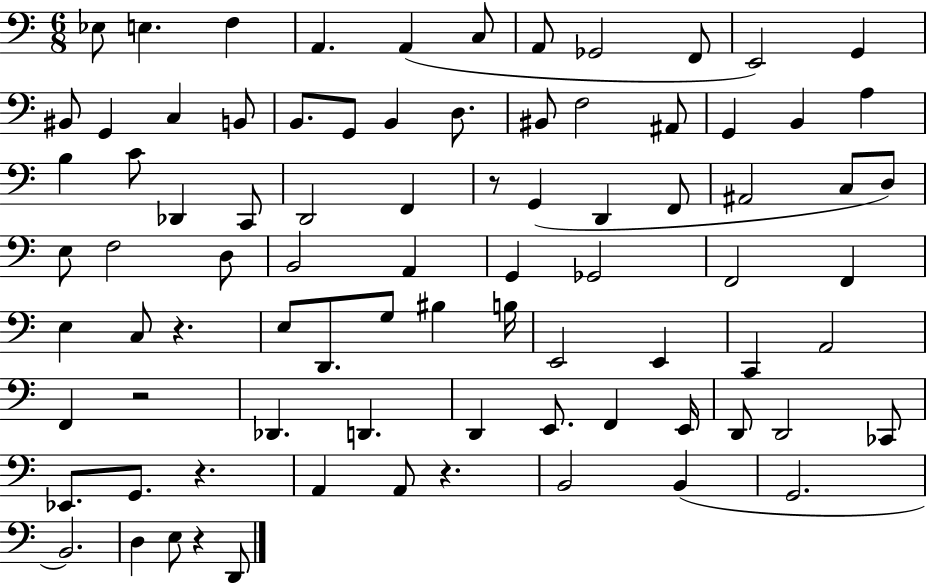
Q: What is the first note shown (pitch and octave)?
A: Eb3